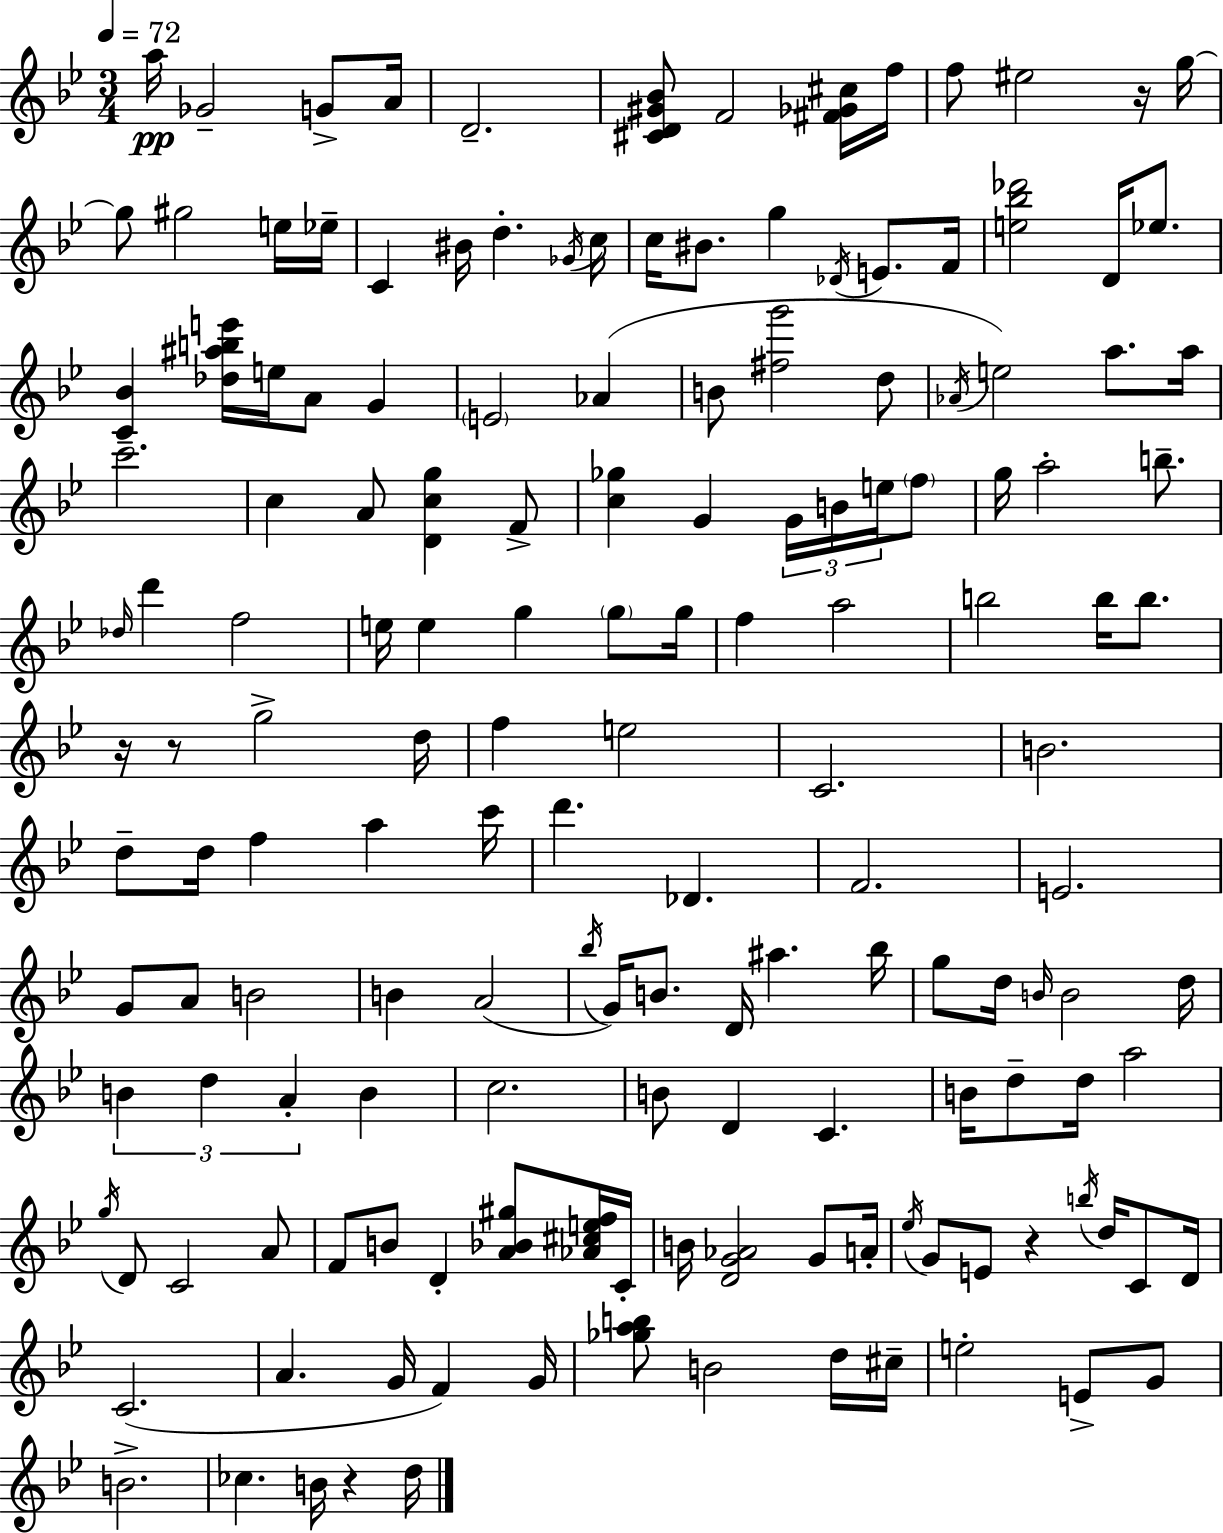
{
  \clef treble
  \numericTimeSignature
  \time 3/4
  \key bes \major
  \tempo 4 = 72
  a''16\pp ges'2-- g'8-> a'16 | d'2.-- | <cis' d' gis' bes'>8 f'2 <fis' ges' cis''>16 f''16 | f''8 eis''2 r16 g''16~ | \break g''8 gis''2 e''16 ees''16-- | c'4 bis'16 d''4.-. \acciaccatura { ges'16 } c''16 | c''16 bis'8. g''4 \acciaccatura { des'16 } e'8. f'16 | <e'' bes'' des'''>2 d'16 ees''8. | \break <c' bes'>4 <des'' ais'' b'' e'''>16 e''16 a'8 g'4 | \parenthesize e'2 aes'4( | b'8 <fis'' g'''>2 d''8 | \acciaccatura { aes'16 }) e''2 a''8. a''16 | \break c'''2.-- | c''4 a'8 <d' c'' g''>4 f'8-> | <c'' ges''>4 g'4 \tuplet 3/2 { g'16 b'16 e''16 } \parenthesize f''8 | g''16 a''2-. b''8.-- | \break \grace { des''16 } d'''4 f''2 | e''16 e''4 g''4 \parenthesize g''8 g''16 | f''4 a''2 | b''2 b''16 b''8. | \break r16 r8 g''2-> d''16 | f''4 e''2 | c'2. | b'2. | \break d''8-- d''16 f''4 a''4 c'''16 | d'''4. des'4. | f'2. | e'2. | \break g'8 a'8 b'2 | b'4 a'2( | \acciaccatura { bes''16 } g'16) b'8. d'16 ais''4. bes''16 | g''8 d''16 \grace { b'16 } b'2 d''16 | \break \tuplet 3/2 { b'4 d''4 a'4-. } b'4 | c''2. | b'8 d'4 c'4. | b'16 d''8-- d''16 a''2 | \break \acciaccatura { g''16 } d'8 c'2 a'8 | f'8 b'8 d'4-. <a' bes' gis''>8 <aes' cis'' e'' f''>16 c'16-. | b'16 <d' g' aes'>2 g'8 a'16-. | \acciaccatura { ees''16 } g'8 e'8 r4 \acciaccatura { b''16 } d''16 c'8 d'16 | \break c'2.( | a'4. g'16 f'4) g'16 | <ges'' a'' b''>8 b'2 d''16 cis''16-- | e''2-. e'8-> g'8 | \break b'2.-> | ces''4. b'16 r4 d''16 | \bar "|."
}